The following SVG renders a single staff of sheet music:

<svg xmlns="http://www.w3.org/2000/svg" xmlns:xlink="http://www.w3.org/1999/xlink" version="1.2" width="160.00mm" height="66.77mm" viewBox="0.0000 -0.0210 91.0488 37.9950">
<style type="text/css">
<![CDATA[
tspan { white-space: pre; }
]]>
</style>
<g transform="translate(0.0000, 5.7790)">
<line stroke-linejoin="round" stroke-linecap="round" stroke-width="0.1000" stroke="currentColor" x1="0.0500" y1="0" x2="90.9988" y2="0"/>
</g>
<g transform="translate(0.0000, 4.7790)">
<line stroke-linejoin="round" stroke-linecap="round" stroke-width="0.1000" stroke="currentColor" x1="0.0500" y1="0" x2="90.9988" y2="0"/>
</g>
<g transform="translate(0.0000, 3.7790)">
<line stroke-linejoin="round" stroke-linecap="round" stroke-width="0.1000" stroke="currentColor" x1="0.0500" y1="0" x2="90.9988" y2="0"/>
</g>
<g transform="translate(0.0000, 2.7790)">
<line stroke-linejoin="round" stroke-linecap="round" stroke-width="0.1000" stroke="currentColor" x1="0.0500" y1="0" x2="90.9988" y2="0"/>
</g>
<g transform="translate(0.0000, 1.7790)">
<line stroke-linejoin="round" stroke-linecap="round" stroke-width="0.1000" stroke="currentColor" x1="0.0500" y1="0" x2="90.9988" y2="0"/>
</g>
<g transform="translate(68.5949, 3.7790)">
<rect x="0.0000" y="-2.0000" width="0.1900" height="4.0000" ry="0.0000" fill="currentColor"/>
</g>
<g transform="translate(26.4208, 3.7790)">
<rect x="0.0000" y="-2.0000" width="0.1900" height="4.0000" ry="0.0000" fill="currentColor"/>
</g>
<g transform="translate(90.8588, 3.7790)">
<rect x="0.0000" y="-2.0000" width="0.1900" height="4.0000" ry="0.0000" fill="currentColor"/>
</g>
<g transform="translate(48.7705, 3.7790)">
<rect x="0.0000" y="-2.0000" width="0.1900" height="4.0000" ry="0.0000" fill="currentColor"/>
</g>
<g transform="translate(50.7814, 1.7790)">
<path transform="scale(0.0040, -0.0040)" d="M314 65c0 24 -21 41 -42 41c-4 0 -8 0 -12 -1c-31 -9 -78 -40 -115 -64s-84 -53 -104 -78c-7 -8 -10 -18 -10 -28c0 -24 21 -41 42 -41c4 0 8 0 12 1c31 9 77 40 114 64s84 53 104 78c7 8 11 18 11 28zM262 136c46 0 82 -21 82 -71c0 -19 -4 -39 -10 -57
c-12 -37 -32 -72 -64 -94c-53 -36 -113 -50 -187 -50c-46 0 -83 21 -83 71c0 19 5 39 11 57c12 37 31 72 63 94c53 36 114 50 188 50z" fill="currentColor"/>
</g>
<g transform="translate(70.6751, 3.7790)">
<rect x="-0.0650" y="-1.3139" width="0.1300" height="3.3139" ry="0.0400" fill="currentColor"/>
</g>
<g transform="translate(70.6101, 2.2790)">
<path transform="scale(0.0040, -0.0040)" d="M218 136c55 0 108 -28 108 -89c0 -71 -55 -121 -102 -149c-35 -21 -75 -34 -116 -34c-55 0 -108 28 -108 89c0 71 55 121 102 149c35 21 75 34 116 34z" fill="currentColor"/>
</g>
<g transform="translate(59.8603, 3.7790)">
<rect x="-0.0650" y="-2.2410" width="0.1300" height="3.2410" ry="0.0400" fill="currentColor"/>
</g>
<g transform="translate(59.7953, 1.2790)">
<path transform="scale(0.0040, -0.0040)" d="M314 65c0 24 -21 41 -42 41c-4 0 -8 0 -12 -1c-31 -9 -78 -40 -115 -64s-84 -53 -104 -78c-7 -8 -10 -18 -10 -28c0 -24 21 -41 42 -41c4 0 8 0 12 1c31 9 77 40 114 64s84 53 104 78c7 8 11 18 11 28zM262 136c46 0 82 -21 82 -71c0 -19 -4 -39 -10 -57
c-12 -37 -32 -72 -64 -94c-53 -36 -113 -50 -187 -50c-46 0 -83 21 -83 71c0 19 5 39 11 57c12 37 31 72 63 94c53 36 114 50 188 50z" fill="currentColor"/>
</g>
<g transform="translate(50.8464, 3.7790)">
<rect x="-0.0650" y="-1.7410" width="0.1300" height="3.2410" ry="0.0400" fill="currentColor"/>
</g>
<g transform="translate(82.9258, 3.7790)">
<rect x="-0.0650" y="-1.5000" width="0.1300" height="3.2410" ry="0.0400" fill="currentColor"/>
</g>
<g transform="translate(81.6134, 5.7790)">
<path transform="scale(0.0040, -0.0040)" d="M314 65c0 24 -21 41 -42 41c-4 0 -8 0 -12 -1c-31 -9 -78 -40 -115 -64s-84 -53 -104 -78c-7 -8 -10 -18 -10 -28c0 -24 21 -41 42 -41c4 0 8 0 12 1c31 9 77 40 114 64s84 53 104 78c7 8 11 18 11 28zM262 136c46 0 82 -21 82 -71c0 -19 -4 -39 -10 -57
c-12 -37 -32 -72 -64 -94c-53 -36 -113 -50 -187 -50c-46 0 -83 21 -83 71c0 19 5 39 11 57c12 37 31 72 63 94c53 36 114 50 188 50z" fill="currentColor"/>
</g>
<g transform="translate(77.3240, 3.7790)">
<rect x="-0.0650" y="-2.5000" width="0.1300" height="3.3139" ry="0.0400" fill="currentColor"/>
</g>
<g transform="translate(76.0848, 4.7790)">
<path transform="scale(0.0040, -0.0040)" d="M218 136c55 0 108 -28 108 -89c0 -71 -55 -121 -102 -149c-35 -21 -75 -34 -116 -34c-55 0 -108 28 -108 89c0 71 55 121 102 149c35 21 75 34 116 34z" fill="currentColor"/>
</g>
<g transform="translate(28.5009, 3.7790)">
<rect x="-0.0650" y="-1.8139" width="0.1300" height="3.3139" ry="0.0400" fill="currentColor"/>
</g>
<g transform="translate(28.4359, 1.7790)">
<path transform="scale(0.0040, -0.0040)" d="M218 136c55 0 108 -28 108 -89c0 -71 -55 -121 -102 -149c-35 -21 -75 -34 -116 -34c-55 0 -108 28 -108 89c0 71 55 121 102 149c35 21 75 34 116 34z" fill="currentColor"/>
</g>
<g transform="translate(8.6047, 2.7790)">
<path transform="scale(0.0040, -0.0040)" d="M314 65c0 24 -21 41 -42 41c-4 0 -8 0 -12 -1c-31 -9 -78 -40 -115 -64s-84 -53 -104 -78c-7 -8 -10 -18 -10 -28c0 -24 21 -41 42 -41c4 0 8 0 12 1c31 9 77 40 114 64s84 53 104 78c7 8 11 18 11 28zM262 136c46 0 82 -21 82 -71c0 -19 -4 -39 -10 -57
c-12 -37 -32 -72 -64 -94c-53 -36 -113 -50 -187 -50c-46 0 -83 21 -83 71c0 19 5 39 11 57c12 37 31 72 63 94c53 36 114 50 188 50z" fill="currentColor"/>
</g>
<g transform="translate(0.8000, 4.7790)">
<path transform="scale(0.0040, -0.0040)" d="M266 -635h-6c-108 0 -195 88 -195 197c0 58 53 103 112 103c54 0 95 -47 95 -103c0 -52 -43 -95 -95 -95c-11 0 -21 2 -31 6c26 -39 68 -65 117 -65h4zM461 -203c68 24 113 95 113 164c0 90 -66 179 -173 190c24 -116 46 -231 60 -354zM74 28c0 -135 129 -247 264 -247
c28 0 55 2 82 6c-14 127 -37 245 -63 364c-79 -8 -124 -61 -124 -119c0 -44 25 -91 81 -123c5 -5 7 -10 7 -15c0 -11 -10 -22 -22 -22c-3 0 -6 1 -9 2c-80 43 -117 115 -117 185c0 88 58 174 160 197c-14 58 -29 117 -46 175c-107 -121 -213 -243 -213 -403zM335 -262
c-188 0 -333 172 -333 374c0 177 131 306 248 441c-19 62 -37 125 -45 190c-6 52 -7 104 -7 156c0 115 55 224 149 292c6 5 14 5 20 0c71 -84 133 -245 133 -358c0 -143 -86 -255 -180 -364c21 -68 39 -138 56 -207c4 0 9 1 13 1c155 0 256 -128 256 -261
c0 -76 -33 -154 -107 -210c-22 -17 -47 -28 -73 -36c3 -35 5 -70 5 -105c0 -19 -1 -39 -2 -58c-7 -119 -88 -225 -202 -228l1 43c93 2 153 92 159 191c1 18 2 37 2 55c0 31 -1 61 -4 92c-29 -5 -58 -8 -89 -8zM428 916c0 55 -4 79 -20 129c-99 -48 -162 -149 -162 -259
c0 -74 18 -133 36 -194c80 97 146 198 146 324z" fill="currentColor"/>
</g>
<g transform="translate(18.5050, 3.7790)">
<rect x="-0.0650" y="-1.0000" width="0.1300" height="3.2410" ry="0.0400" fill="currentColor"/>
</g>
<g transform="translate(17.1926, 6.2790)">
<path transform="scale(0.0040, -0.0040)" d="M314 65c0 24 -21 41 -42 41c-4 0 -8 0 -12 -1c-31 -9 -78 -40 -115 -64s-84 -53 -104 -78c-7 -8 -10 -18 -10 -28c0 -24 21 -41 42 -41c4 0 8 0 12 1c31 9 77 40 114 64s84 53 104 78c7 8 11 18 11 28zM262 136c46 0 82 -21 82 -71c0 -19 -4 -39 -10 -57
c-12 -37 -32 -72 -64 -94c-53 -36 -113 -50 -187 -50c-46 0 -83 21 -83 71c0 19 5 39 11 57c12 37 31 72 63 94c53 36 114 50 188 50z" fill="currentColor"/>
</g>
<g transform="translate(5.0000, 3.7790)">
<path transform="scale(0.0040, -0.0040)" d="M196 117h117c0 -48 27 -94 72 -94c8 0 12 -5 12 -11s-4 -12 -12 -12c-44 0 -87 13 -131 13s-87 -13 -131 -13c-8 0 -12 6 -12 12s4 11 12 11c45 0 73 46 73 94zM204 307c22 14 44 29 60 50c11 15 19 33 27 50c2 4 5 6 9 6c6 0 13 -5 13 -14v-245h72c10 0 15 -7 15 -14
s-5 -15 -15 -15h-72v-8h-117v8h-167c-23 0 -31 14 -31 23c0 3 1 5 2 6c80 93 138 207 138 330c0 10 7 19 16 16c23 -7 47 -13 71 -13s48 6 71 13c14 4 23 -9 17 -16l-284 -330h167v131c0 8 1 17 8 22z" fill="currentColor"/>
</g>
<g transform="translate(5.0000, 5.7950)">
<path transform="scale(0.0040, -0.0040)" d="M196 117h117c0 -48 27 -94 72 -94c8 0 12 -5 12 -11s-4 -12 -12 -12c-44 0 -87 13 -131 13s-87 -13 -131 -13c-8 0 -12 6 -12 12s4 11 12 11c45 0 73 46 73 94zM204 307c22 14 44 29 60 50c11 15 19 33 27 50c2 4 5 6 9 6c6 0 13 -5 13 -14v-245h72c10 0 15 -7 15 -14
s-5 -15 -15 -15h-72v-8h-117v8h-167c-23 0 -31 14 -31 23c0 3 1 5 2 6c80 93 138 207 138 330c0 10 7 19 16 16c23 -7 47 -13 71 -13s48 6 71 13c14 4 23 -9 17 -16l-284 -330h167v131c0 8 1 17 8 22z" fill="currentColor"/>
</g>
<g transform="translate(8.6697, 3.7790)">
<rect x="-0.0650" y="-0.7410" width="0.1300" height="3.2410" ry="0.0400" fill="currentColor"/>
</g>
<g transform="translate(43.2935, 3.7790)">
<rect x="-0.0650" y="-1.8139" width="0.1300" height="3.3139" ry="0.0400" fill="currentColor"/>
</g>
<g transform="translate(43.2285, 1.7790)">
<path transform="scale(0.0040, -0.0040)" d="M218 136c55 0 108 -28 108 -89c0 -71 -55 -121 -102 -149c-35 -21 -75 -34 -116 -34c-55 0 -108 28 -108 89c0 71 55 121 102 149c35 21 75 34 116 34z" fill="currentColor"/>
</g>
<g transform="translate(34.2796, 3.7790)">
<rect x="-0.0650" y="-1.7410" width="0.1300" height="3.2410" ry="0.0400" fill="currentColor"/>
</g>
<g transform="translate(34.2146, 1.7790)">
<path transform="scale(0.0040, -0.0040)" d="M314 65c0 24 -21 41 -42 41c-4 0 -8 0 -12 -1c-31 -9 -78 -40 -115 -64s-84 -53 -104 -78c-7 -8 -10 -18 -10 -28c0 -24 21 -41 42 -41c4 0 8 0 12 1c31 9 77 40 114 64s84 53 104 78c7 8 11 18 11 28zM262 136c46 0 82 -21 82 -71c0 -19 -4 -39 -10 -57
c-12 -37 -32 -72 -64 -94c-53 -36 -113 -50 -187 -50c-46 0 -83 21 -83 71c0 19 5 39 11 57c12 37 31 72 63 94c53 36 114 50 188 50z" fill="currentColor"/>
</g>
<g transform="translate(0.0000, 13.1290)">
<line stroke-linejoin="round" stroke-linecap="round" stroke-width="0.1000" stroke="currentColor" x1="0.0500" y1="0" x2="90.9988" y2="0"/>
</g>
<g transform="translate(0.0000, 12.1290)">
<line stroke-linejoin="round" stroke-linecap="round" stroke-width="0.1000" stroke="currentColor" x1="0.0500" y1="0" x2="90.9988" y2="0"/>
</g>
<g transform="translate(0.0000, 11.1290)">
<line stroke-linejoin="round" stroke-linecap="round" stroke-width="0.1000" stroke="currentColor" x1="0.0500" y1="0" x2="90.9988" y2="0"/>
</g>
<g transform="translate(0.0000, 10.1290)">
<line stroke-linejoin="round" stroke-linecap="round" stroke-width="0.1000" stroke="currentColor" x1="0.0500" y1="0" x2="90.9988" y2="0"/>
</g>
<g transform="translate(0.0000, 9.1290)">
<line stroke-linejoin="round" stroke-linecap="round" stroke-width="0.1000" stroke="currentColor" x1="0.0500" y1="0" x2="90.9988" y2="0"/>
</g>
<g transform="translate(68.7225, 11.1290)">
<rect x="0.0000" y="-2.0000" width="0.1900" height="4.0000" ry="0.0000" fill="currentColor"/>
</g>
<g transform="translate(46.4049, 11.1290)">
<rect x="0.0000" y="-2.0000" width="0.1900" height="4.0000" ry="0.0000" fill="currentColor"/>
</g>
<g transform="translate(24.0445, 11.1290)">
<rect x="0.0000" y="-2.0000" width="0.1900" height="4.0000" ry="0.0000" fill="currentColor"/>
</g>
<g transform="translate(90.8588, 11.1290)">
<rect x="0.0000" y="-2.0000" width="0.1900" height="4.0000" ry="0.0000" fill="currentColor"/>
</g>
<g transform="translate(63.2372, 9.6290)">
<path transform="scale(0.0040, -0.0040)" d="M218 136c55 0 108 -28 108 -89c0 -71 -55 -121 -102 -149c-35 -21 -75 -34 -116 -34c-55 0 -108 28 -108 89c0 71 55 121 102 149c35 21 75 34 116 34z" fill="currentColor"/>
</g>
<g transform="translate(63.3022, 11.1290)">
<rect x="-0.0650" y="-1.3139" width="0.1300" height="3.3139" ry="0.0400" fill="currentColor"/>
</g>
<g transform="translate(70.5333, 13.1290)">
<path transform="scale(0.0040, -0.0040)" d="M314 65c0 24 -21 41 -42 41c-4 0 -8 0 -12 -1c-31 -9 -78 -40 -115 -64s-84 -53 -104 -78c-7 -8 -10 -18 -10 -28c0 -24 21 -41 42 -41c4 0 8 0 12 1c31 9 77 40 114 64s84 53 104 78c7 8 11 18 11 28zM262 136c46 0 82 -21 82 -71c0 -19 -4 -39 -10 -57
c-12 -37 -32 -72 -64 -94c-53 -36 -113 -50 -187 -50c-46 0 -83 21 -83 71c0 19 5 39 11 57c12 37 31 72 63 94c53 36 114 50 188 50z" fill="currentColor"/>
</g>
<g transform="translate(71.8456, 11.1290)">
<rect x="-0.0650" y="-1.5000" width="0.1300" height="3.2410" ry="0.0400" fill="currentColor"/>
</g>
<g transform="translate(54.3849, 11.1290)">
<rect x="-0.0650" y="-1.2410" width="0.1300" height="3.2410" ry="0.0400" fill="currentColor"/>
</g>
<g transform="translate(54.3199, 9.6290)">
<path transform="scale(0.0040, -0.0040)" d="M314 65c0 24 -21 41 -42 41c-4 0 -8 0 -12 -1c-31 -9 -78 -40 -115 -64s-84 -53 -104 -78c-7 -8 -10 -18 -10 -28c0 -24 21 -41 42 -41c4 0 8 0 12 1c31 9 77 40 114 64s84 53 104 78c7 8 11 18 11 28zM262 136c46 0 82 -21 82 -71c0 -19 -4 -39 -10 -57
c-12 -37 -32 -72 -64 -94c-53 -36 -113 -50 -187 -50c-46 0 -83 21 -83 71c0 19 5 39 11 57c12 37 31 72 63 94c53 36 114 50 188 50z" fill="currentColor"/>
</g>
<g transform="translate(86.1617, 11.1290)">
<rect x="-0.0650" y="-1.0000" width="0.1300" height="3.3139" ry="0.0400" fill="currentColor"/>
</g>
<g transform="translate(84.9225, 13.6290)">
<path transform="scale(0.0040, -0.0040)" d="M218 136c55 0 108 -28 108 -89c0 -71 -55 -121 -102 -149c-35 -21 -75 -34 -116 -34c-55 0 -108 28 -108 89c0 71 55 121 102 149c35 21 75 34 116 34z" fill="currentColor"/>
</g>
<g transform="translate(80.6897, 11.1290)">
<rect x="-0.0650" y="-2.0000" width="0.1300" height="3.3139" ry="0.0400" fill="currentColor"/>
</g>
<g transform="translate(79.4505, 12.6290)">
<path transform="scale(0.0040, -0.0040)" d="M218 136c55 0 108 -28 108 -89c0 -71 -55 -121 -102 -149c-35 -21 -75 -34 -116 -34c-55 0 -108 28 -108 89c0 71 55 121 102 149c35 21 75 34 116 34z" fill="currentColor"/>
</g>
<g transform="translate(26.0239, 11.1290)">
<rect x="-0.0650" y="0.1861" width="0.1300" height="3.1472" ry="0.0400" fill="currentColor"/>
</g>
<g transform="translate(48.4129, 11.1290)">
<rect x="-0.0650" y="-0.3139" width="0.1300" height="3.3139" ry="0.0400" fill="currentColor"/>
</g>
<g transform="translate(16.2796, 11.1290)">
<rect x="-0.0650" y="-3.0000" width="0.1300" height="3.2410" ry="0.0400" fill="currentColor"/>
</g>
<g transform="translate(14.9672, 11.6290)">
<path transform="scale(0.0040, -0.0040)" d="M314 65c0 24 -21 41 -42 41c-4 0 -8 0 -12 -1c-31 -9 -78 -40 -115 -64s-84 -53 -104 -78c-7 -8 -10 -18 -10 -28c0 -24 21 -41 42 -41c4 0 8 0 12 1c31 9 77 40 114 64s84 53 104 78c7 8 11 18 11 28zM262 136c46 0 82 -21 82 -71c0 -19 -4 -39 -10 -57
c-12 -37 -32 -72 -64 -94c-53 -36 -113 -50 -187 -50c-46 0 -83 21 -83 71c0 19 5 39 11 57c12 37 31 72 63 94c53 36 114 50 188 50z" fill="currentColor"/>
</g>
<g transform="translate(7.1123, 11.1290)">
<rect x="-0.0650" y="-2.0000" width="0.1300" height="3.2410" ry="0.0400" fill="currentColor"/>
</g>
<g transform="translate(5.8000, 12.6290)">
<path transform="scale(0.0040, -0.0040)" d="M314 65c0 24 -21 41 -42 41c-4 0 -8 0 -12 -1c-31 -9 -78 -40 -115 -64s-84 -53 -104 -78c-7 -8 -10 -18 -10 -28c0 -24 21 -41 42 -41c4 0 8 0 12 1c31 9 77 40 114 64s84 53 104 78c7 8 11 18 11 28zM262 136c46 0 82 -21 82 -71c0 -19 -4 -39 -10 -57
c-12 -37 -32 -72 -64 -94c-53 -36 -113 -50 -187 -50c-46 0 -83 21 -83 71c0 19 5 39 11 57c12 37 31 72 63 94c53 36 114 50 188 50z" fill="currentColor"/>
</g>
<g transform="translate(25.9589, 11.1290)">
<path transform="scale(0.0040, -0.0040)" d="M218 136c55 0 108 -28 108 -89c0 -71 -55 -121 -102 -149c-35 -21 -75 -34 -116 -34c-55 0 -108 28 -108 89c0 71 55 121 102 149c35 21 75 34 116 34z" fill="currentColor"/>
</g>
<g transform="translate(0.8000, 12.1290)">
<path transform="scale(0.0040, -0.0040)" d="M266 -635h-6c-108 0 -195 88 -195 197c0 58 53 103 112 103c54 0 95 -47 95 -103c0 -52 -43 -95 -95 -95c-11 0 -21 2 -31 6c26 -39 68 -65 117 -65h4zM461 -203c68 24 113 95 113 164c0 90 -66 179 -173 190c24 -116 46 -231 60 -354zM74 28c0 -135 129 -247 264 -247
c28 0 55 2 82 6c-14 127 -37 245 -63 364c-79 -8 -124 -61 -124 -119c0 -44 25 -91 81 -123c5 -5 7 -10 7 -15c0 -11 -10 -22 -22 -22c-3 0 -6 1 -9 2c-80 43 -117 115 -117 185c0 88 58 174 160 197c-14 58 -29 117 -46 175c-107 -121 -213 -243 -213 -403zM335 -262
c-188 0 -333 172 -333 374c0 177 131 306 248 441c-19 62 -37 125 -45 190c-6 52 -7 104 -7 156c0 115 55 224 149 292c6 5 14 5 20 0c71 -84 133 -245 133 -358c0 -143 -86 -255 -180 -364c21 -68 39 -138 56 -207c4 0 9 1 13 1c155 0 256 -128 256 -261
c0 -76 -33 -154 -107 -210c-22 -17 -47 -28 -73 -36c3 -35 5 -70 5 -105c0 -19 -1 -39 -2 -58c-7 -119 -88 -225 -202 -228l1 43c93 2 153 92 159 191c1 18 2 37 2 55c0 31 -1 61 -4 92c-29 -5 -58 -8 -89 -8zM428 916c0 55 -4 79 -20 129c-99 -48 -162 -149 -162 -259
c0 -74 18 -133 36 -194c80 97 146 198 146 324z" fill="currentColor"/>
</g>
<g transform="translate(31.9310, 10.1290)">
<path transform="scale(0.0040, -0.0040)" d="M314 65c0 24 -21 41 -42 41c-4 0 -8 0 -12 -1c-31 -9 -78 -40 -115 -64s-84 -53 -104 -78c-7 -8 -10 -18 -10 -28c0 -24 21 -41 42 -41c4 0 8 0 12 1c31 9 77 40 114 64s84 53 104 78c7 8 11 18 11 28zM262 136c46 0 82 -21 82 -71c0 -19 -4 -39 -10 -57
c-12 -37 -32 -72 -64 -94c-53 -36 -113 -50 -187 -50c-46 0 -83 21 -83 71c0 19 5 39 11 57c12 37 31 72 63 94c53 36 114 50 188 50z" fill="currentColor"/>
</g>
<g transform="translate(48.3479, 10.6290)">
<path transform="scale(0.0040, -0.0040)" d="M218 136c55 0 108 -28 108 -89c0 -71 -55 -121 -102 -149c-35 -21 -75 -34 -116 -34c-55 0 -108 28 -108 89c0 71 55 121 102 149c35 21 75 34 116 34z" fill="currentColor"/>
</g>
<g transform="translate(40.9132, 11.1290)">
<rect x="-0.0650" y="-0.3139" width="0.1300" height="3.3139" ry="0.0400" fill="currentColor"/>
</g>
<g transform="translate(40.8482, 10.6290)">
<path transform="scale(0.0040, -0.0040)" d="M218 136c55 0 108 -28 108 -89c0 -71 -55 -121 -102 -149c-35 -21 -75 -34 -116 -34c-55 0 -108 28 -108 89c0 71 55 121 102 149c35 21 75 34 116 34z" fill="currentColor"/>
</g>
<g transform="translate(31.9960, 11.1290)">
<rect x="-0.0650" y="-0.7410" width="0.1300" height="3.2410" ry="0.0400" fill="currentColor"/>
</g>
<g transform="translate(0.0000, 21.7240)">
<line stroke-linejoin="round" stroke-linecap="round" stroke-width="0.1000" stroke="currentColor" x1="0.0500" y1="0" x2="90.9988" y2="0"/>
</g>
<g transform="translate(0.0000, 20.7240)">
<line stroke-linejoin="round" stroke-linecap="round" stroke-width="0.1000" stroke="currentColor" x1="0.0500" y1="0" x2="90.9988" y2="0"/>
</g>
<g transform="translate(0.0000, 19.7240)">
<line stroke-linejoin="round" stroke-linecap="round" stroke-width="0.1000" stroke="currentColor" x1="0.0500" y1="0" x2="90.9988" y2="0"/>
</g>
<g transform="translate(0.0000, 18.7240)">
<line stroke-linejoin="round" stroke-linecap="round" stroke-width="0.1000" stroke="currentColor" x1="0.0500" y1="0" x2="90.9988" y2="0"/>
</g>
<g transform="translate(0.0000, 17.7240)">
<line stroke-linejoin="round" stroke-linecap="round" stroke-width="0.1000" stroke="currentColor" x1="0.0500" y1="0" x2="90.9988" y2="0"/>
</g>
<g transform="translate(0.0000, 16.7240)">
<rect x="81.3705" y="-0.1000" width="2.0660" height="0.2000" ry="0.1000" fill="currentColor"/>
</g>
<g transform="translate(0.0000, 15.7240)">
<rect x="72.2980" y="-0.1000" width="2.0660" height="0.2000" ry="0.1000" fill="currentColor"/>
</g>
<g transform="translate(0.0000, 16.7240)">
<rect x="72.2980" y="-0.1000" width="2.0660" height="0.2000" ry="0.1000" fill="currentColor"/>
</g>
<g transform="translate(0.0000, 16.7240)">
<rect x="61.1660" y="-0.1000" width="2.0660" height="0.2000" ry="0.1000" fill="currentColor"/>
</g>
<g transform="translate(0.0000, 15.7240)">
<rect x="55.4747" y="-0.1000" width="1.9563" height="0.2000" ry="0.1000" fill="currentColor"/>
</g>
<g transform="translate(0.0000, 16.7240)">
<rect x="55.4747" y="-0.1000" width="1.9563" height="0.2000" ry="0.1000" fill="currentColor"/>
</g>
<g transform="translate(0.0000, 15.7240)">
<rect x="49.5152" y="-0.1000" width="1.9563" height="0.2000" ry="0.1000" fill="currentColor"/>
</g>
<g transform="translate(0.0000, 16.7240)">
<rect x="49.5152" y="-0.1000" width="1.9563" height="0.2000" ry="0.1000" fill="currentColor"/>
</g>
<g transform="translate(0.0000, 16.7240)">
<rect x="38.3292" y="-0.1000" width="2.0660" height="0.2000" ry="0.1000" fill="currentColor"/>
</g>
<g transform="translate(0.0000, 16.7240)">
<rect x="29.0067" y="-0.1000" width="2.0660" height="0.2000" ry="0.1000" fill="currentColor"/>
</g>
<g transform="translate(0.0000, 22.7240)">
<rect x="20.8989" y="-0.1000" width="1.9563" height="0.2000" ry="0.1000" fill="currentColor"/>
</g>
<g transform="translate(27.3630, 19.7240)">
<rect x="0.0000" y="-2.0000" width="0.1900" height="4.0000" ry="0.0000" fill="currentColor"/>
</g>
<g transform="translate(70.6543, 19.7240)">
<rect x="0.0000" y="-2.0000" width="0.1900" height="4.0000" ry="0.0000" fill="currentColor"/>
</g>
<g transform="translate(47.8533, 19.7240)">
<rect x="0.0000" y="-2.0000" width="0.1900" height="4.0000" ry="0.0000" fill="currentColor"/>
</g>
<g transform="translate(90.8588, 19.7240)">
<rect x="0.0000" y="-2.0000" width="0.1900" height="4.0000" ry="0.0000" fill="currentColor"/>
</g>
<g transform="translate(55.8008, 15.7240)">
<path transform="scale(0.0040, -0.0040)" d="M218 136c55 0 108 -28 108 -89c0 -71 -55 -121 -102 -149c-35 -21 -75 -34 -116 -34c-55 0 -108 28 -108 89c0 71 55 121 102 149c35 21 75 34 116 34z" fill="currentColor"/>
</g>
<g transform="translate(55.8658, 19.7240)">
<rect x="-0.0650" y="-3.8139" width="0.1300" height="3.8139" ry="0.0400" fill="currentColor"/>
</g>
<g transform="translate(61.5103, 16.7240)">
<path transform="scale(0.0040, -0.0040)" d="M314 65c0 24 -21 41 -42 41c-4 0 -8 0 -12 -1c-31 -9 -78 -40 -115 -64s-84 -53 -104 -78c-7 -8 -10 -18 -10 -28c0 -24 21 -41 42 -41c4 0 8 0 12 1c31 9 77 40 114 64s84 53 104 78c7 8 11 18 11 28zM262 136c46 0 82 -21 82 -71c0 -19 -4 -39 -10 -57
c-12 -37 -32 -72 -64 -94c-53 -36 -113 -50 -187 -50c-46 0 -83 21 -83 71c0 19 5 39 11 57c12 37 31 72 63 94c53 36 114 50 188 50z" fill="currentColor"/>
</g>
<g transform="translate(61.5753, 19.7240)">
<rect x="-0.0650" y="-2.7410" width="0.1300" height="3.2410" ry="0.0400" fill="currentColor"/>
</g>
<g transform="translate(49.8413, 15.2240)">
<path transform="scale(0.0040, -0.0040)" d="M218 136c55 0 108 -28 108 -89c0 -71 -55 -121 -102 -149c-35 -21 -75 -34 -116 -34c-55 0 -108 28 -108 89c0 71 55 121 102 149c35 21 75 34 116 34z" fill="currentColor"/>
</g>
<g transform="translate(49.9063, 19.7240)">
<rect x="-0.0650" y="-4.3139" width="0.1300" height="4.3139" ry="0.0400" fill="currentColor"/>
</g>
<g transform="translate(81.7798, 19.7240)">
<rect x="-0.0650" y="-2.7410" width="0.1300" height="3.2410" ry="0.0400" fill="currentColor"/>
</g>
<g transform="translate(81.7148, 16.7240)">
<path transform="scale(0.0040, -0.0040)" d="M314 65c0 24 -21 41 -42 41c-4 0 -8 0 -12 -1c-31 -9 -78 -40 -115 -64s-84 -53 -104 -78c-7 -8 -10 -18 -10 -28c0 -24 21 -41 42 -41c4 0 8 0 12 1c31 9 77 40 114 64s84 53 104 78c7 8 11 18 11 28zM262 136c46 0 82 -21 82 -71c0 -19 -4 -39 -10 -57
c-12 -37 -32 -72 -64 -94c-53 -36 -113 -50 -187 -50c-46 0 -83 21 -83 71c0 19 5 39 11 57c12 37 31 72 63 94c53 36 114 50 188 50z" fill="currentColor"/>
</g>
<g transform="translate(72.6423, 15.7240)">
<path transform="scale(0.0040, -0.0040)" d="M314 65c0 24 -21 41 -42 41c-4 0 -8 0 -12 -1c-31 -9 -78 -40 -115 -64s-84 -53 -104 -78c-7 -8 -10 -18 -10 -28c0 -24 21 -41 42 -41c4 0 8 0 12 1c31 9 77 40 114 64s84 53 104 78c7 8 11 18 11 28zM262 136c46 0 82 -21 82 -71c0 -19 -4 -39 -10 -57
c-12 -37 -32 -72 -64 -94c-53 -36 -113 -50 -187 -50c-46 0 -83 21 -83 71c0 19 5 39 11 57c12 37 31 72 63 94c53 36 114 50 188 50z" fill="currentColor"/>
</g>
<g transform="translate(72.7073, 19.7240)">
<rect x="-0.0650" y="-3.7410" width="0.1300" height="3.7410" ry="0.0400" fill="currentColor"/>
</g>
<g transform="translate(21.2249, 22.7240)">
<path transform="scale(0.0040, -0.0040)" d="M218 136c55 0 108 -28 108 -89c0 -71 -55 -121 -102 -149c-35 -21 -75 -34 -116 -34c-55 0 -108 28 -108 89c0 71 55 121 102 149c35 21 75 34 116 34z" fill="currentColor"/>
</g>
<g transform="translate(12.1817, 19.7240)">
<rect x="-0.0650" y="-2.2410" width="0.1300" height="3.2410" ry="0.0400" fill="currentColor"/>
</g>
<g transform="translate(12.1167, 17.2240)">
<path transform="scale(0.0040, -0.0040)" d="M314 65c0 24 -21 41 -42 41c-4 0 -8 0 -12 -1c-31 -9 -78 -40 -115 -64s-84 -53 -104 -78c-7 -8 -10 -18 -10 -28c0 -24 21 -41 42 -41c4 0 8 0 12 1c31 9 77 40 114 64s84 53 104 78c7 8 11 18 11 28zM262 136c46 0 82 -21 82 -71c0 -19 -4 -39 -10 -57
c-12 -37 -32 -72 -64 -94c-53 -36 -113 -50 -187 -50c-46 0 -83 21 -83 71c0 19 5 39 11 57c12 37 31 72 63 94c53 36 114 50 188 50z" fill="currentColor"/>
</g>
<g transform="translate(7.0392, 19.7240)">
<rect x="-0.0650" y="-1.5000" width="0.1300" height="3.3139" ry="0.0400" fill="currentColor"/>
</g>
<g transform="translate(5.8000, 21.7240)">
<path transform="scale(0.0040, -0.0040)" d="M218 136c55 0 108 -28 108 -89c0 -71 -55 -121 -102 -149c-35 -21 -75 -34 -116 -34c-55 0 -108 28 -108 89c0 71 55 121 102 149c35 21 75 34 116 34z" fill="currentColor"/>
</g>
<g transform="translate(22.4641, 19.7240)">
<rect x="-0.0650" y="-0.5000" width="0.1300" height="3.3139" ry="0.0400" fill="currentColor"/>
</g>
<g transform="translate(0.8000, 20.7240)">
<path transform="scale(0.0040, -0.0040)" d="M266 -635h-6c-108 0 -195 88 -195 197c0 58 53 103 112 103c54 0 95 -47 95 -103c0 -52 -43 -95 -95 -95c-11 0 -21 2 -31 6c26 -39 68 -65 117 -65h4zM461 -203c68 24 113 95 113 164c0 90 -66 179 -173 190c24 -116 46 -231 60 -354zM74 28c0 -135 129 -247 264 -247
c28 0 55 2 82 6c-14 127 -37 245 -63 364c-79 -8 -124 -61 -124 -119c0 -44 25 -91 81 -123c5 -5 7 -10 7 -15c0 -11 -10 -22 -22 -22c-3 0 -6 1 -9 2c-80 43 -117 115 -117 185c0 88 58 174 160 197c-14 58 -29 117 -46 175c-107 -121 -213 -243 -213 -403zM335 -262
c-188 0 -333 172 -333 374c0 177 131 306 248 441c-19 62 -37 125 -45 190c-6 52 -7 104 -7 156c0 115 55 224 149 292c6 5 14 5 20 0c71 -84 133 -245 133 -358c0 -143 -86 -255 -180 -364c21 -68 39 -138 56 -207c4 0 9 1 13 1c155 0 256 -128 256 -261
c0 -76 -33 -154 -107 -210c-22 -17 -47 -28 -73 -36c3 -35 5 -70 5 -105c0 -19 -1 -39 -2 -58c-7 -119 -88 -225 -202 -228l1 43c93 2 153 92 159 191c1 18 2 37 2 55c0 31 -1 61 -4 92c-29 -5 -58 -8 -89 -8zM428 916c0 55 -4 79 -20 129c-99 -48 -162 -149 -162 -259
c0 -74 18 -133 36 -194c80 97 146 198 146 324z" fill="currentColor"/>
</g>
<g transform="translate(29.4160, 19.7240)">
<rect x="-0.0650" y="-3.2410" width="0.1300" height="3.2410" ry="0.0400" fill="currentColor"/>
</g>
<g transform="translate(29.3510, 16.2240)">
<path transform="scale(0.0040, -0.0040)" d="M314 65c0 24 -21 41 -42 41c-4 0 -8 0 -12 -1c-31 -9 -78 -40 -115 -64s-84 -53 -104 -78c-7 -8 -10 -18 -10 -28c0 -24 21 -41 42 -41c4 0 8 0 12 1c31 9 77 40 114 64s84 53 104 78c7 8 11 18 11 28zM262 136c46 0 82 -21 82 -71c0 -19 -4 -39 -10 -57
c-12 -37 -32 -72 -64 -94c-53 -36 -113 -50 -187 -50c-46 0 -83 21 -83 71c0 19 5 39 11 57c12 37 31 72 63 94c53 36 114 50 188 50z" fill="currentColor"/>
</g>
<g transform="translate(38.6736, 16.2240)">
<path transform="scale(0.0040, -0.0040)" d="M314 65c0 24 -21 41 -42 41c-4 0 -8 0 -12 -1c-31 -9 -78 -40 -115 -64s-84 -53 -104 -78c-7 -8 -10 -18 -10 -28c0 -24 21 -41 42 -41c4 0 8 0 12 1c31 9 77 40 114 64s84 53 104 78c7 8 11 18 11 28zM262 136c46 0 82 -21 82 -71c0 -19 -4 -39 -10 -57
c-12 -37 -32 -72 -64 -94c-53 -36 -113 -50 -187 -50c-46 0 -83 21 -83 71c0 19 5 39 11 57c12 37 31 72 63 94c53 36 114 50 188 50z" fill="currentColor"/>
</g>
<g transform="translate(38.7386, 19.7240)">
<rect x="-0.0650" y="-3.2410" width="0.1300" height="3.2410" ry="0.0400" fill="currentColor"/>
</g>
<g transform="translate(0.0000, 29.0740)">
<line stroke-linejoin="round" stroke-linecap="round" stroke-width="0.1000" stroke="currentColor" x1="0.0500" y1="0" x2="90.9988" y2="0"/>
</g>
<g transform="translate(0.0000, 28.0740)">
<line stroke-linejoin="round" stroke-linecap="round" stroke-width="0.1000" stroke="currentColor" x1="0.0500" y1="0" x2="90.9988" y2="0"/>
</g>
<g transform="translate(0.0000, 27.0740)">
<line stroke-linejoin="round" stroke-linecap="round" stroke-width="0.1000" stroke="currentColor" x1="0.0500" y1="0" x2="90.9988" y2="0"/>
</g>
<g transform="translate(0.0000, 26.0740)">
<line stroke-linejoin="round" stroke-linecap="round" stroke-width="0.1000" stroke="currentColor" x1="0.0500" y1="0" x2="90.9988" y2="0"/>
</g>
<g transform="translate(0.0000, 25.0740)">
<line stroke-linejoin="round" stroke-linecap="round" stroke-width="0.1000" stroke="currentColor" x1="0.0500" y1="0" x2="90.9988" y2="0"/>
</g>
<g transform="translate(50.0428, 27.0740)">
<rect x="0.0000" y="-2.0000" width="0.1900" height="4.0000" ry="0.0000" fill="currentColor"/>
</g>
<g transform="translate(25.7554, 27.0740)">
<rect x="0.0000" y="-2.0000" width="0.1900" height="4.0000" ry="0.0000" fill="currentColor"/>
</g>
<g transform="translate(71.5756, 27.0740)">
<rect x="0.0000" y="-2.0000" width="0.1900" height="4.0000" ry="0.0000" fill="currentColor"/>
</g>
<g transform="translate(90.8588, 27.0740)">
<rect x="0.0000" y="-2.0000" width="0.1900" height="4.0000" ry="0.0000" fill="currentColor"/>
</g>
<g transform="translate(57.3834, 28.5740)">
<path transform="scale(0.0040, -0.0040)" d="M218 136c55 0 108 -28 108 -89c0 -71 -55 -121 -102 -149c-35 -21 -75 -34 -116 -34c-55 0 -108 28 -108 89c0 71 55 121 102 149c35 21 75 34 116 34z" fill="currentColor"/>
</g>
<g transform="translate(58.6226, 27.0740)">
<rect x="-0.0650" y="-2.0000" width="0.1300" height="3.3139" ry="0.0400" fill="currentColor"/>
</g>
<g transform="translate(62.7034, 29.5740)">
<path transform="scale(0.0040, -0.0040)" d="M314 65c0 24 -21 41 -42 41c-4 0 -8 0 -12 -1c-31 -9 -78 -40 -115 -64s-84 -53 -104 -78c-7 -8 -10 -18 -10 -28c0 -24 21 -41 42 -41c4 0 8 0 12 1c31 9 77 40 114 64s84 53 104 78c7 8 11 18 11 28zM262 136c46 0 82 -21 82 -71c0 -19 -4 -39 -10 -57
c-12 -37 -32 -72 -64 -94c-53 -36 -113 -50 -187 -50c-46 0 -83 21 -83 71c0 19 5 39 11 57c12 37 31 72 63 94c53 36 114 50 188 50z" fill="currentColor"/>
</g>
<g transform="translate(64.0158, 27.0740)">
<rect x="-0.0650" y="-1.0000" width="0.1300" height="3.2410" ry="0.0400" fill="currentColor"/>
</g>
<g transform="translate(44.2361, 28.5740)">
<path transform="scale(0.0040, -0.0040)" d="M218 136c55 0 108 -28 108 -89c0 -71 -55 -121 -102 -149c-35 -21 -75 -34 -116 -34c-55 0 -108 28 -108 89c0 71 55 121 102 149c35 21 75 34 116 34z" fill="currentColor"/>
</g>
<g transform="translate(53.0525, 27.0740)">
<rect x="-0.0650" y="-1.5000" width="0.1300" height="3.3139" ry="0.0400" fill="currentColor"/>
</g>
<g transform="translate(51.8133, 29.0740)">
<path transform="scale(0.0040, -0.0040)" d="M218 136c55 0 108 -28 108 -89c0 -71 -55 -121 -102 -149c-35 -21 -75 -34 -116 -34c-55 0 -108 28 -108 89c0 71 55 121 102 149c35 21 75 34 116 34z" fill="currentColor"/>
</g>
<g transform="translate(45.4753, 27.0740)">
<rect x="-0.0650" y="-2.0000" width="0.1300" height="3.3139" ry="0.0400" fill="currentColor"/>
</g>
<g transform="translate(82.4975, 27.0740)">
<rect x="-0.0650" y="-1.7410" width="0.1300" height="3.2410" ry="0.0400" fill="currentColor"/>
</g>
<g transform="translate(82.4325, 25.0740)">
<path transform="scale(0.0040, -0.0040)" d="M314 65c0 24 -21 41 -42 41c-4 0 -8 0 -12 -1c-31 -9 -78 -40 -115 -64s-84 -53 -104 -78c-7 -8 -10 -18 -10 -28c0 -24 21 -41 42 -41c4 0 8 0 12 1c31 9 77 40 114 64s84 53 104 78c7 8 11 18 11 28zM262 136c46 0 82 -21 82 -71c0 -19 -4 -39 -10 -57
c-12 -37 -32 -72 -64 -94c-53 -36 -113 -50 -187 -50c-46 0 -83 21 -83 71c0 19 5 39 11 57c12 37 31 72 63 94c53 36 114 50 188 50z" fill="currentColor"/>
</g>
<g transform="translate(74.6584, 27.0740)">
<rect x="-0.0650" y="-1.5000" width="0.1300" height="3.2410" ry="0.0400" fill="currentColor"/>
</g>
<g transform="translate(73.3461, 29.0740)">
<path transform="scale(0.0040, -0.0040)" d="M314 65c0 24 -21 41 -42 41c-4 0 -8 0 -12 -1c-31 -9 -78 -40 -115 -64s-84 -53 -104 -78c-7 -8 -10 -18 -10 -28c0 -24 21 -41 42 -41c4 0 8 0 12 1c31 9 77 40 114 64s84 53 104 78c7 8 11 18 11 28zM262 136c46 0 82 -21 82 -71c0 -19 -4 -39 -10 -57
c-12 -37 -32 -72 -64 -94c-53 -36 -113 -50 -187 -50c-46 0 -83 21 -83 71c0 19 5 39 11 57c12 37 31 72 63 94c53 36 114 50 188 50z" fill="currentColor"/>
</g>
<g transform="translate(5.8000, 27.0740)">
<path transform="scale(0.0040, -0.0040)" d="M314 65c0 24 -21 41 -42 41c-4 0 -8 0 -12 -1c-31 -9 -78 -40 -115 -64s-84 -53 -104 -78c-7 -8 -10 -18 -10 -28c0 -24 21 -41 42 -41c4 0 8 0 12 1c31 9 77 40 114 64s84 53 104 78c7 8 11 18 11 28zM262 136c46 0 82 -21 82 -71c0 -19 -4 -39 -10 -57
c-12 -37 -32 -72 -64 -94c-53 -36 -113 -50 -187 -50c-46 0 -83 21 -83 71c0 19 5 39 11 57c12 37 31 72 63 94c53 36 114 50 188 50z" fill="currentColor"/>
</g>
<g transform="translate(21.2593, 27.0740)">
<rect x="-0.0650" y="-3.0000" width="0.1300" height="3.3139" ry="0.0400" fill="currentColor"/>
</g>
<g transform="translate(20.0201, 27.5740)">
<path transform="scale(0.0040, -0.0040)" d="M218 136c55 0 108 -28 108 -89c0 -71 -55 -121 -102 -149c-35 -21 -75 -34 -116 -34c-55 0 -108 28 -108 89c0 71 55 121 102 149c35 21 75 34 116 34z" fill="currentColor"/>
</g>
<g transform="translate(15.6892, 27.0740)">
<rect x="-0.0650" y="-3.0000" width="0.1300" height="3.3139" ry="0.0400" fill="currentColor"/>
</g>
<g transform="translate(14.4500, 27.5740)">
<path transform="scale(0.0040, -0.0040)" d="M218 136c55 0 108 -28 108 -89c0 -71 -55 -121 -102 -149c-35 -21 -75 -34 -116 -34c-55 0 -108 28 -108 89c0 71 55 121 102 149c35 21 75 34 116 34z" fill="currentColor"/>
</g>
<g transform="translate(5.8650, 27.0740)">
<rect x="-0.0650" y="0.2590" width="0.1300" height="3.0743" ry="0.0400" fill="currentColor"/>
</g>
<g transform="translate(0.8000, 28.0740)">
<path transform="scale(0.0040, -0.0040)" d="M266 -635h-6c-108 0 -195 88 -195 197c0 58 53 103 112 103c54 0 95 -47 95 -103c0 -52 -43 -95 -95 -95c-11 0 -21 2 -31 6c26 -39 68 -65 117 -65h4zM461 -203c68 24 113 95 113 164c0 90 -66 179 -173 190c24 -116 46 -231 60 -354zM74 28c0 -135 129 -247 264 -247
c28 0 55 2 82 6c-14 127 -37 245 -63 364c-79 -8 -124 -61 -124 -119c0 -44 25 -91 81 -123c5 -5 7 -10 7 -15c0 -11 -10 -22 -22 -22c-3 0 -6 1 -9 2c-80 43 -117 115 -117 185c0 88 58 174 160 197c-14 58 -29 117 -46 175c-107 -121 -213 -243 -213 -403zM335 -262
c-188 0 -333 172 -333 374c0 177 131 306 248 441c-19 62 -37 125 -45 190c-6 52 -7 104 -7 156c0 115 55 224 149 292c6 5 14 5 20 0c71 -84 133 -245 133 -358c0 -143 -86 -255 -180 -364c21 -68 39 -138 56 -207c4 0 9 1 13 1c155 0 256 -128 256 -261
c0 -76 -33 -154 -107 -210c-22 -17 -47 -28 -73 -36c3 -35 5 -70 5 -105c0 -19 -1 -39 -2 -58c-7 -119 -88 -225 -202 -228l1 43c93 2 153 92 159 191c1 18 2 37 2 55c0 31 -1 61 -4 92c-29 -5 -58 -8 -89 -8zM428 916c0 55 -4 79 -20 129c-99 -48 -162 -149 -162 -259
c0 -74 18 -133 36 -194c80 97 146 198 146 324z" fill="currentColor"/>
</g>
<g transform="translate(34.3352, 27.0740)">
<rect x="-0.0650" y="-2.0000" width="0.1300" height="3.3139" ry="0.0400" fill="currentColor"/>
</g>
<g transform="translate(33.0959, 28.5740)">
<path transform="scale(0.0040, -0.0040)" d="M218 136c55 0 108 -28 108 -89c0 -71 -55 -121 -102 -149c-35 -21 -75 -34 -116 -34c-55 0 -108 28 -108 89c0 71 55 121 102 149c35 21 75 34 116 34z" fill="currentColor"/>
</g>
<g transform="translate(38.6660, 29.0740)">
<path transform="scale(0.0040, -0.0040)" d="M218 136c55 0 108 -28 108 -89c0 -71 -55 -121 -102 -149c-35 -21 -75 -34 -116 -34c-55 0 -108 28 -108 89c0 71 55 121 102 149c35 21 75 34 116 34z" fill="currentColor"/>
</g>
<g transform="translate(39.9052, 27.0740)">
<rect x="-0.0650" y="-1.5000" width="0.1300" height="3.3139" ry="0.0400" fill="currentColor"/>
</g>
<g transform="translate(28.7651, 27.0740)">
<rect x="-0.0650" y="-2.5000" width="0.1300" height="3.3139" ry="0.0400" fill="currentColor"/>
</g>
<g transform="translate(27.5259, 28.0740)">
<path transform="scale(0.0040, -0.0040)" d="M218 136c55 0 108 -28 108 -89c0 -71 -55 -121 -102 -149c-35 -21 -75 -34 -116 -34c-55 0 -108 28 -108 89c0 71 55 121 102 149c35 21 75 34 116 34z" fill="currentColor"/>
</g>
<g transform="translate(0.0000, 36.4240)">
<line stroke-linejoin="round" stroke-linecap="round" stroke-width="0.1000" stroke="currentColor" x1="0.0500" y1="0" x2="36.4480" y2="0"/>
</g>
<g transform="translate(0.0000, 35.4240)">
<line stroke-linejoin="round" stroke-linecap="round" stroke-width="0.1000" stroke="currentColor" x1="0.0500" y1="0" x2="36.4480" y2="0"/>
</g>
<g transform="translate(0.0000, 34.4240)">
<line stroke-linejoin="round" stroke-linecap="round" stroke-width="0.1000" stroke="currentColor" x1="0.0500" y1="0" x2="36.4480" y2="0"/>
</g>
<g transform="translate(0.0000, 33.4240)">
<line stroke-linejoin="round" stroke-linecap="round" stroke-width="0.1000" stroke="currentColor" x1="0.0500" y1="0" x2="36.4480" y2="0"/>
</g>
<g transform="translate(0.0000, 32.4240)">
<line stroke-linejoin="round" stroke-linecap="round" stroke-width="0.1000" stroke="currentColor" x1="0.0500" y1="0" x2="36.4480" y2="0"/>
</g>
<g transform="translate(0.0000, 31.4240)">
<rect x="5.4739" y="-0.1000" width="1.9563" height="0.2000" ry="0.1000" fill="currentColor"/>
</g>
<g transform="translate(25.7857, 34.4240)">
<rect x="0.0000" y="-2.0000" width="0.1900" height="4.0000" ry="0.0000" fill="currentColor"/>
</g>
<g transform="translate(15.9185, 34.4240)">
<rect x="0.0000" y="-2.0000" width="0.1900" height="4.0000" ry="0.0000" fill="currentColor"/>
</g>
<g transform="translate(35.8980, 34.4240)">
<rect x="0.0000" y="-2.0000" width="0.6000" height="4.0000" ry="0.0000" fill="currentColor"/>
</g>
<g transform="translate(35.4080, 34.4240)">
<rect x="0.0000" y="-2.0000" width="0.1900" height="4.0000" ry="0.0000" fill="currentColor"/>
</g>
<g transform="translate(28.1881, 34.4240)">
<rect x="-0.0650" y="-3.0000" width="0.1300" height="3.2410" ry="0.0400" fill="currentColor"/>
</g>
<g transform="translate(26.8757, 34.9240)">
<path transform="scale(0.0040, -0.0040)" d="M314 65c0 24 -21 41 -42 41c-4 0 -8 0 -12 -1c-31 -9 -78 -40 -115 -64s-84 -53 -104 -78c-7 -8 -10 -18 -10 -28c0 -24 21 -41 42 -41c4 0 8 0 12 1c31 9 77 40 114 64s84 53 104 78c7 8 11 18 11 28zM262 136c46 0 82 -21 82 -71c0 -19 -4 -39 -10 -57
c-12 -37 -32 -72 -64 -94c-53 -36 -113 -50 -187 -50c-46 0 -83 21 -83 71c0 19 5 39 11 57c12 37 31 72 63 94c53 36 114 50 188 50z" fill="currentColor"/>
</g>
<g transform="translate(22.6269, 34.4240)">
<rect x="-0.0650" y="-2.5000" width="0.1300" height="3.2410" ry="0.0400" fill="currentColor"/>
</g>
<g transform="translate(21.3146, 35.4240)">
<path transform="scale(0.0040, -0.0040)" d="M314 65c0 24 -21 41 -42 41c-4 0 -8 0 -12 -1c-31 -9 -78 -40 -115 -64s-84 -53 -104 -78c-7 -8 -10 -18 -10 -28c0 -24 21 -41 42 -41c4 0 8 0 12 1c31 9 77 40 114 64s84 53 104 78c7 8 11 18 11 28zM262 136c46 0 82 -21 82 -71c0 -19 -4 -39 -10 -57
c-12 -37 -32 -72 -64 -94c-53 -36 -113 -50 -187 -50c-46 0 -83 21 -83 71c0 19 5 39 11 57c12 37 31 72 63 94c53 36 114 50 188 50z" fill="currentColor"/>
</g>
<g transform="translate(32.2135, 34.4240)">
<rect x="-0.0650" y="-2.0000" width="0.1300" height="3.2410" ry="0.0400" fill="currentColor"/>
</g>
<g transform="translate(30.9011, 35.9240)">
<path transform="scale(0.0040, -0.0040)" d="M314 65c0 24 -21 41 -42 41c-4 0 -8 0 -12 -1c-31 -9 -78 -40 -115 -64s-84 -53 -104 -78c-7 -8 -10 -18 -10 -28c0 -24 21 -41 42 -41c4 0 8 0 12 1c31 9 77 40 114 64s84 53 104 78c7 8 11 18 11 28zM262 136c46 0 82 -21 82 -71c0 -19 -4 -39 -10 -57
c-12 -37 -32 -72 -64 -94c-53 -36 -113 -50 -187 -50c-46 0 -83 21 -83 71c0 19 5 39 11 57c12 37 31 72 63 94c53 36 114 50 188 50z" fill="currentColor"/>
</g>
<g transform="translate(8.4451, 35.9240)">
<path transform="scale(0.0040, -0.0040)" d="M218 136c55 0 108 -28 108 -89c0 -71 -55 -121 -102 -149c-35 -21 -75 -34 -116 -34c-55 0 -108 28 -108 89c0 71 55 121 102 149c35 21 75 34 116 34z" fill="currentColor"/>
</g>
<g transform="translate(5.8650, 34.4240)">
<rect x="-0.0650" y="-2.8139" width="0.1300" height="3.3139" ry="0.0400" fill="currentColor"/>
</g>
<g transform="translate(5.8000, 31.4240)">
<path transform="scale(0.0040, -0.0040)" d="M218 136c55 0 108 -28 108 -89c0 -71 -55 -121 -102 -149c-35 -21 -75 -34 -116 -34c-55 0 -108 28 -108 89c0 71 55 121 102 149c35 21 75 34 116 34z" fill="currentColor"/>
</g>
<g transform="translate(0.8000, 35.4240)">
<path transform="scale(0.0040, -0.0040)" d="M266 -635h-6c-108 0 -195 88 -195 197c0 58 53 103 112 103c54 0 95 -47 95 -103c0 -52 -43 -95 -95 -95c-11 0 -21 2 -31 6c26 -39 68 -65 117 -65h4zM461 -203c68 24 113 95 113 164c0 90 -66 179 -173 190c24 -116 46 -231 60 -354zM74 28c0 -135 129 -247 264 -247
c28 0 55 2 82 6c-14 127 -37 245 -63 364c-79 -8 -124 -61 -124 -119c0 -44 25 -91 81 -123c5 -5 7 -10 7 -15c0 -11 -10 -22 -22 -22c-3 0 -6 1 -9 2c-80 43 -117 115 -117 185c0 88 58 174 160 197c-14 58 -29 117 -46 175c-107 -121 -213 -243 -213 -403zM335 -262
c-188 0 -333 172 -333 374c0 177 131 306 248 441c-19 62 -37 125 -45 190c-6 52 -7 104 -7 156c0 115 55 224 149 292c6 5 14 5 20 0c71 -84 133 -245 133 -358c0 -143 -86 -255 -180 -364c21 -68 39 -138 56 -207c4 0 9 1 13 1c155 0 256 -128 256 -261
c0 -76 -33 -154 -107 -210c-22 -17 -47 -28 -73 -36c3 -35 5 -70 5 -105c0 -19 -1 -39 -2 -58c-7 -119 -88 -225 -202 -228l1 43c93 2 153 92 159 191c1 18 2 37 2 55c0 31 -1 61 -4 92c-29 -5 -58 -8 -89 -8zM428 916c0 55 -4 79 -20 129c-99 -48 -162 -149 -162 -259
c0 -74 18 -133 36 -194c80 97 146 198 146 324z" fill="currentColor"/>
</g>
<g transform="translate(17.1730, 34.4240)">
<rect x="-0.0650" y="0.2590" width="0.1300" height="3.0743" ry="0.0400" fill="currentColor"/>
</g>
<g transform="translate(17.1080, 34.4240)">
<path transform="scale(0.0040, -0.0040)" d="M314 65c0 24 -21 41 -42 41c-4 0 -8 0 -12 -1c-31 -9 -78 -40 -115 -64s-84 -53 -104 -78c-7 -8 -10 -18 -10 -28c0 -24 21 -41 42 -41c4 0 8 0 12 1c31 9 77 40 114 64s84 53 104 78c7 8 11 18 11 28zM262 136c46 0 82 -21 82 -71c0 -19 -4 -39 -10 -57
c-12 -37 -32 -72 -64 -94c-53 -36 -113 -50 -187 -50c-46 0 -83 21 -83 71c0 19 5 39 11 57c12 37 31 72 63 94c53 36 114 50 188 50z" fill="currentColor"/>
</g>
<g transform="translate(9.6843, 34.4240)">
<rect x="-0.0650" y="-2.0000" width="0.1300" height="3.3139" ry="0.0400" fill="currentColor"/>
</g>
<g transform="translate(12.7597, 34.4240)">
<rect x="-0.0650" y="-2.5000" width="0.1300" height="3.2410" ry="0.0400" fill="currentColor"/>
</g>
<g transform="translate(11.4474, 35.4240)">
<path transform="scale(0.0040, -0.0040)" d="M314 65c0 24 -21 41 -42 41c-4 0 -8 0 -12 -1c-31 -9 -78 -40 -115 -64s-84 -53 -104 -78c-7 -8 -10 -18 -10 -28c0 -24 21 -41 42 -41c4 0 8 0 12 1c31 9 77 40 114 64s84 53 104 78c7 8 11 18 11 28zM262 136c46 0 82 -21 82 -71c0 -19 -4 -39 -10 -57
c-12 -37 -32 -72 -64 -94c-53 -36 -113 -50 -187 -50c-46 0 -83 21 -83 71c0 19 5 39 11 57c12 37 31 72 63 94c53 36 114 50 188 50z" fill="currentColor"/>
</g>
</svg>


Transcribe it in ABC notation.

X:1
T:
M:4/4
L:1/8
K:C
d4 D4 | f2 f4 f2 | f4 g4 | e2 G2 E4 |
F4 A4 | B2 d4 c2 | c2 e4 e2 | E4 F2 D2 |
E2 g4 C2 | b4 b4 | d'2 c'2 a4 | c'4 a4 |
B4 A2 A2 | G2 F2 E2 F2 | E2 F2 D4 | E4 f4 |
a2 F2 G4 | B4 G4 | A4 F4 |]